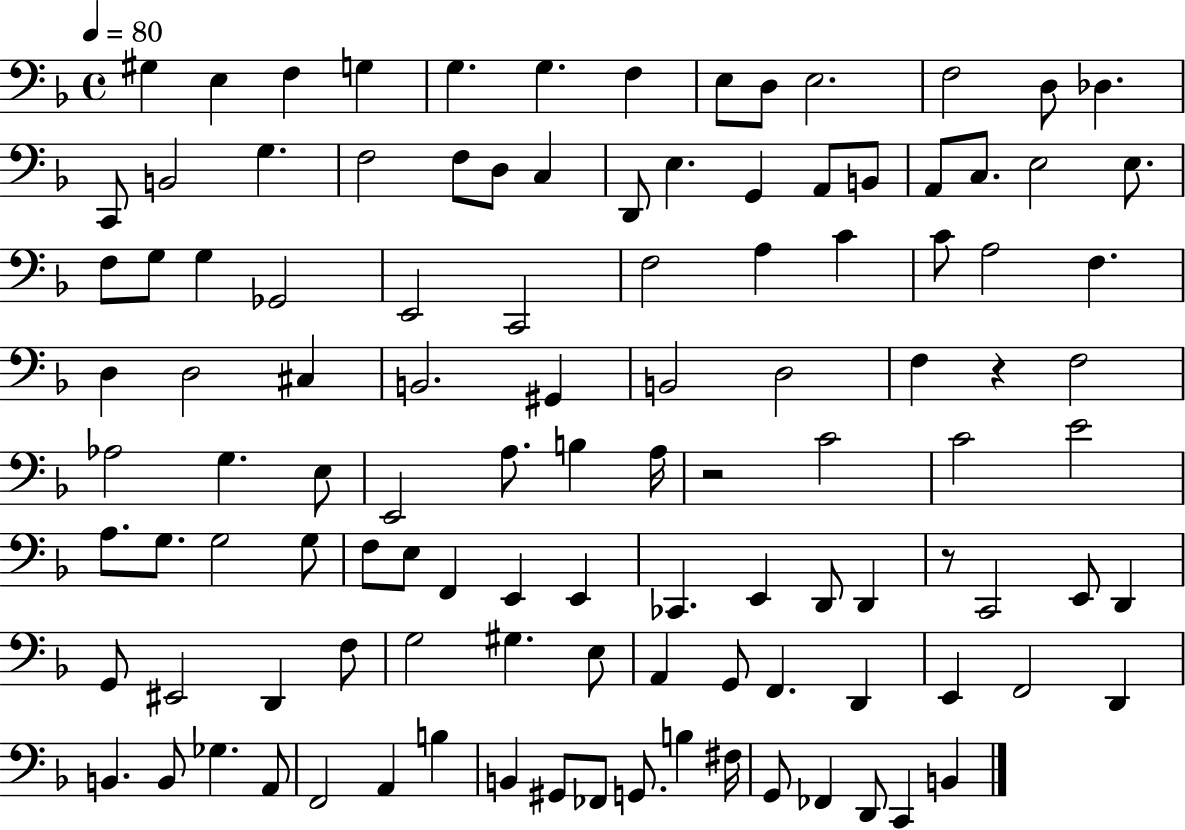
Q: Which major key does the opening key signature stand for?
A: F major